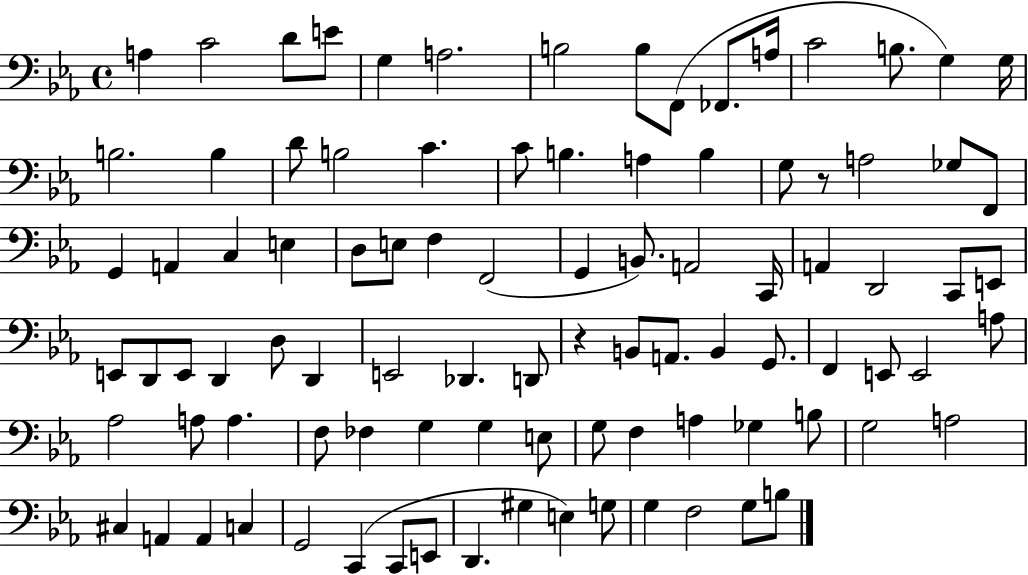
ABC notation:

X:1
T:
M:C
L:1/8
K:Eb clef=bass
=A,2 C4 D =E | G,2 =A,6 | =B,4 =B, (F,, _F,,3/2 =A,/2 | C4 =B,3/2 G,2) G,/2 |
=B,6 =B,2 | D =B,4 C3 | C =B,3 =A,2 =B,2 | G, z =A,4 _G, F,, |
G,,2 =A,,2 C,2 =E,2 | D, =E, F,2 (F,,4 | G,,2 =B,,3/2) =A,,4 C,,/2 | =A,,2 D,,4 C,, =E,, |
=E,, D,, =E,, D,,2 D, D,,2 | =E,,4 _D,,3 =D,, | z2 =B,, =A,,3/2 =B,,2 G,,3/2 | F,,2 =E,, =E,,4 =A, |
A,4 =A, =A,3 | F, _F,2 G,2 G,2 =E, | G, F,2 =A,2 _G,2 =B, | G,4 =A,4 |
^C,2 =A,,2 =A,,2 =C,2 | G,,4 (C,,2 C,, =E,, | D,,3 ^G,2 =E,2) =G, | G,2 F,4 G, =B, |]